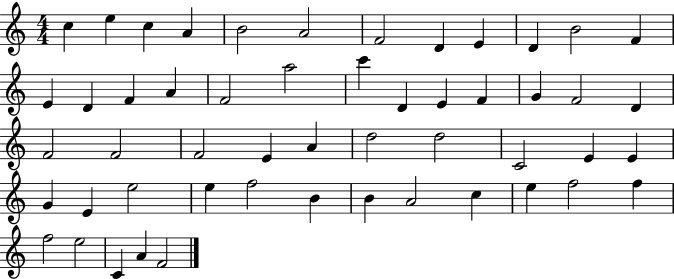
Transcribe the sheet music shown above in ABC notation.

X:1
T:
M:4/4
L:1/8
K:C
c2 e2 c2 A2 | B4 A4 | F4 D2 E2 | D2 B4 F2 |
E2 D2 F2 A2 | F4 a4 | c'2 D2 E2 F2 | G2 F4 D2 |
F4 F4 | F4 E2 A2 | d4 d4 | C4 E2 E2 |
G2 E2 e4 | e2 f4 B2 | B2 A4 c2 | e2 f4 f2 |
f4 e4 | C2 A2 F4 |]